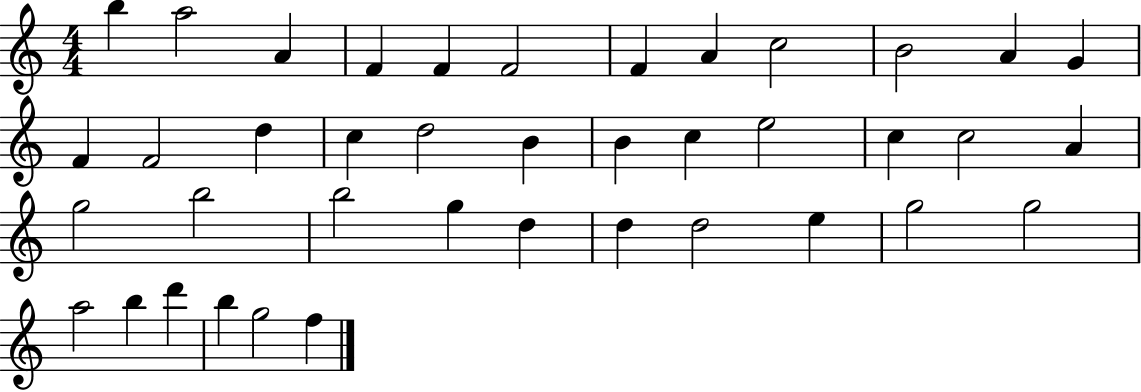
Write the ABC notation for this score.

X:1
T:
M:4/4
L:1/8
K:C
b2 a4 A2 | F2 F2 F4 | F2 A2 c4 | B4 A2 G2 |
F2 F4 d2 | c2 d4 B2 | B2 c2 e4 | c2 c4 A2 |
g4 b4 | b4 g2 d2 | d2 d4 e2 | g4 g4 |
a4 b2 d'2 | b2 g4 f2 |]